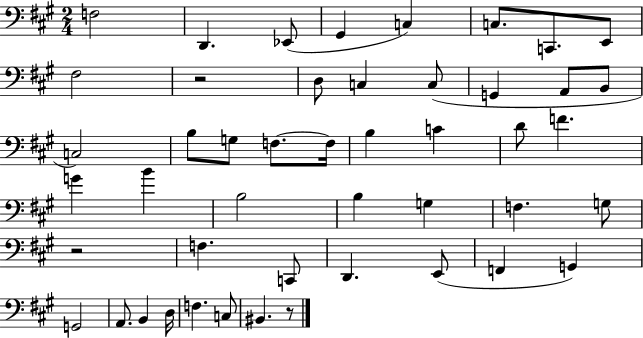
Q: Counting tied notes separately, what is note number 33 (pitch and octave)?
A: C2